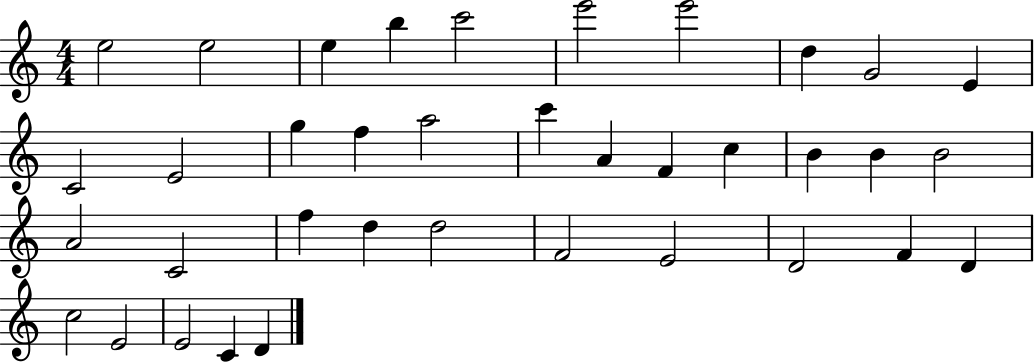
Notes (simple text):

E5/h E5/h E5/q B5/q C6/h E6/h E6/h D5/q G4/h E4/q C4/h E4/h G5/q F5/q A5/h C6/q A4/q F4/q C5/q B4/q B4/q B4/h A4/h C4/h F5/q D5/q D5/h F4/h E4/h D4/h F4/q D4/q C5/h E4/h E4/h C4/q D4/q